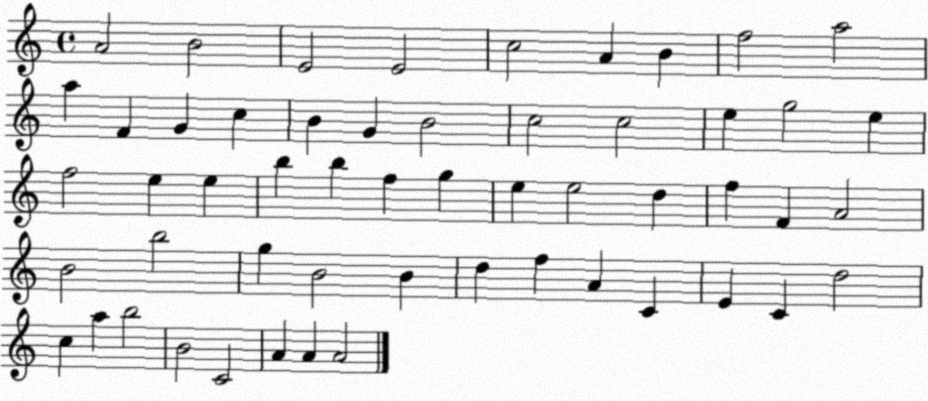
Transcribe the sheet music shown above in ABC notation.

X:1
T:
M:C
L:1/8
K:C
A4 B4 | E4 E4 | c4 A2 B2 | f4 a4 |
a2 F2 G2 c2 | B2 G2 B4 | c4 c4 | e2 g4 e2 |
f4 e2 e2 | b2 b2 f2 g2 | e2 e4 d2 | f2 F2 A4 |
B4 b4 | g2 B4 B2 | d2 f2 A2 C2 | E2 C2 d4 |
c2 a2 b4 | B4 C4 | A2 A2 A4 |]